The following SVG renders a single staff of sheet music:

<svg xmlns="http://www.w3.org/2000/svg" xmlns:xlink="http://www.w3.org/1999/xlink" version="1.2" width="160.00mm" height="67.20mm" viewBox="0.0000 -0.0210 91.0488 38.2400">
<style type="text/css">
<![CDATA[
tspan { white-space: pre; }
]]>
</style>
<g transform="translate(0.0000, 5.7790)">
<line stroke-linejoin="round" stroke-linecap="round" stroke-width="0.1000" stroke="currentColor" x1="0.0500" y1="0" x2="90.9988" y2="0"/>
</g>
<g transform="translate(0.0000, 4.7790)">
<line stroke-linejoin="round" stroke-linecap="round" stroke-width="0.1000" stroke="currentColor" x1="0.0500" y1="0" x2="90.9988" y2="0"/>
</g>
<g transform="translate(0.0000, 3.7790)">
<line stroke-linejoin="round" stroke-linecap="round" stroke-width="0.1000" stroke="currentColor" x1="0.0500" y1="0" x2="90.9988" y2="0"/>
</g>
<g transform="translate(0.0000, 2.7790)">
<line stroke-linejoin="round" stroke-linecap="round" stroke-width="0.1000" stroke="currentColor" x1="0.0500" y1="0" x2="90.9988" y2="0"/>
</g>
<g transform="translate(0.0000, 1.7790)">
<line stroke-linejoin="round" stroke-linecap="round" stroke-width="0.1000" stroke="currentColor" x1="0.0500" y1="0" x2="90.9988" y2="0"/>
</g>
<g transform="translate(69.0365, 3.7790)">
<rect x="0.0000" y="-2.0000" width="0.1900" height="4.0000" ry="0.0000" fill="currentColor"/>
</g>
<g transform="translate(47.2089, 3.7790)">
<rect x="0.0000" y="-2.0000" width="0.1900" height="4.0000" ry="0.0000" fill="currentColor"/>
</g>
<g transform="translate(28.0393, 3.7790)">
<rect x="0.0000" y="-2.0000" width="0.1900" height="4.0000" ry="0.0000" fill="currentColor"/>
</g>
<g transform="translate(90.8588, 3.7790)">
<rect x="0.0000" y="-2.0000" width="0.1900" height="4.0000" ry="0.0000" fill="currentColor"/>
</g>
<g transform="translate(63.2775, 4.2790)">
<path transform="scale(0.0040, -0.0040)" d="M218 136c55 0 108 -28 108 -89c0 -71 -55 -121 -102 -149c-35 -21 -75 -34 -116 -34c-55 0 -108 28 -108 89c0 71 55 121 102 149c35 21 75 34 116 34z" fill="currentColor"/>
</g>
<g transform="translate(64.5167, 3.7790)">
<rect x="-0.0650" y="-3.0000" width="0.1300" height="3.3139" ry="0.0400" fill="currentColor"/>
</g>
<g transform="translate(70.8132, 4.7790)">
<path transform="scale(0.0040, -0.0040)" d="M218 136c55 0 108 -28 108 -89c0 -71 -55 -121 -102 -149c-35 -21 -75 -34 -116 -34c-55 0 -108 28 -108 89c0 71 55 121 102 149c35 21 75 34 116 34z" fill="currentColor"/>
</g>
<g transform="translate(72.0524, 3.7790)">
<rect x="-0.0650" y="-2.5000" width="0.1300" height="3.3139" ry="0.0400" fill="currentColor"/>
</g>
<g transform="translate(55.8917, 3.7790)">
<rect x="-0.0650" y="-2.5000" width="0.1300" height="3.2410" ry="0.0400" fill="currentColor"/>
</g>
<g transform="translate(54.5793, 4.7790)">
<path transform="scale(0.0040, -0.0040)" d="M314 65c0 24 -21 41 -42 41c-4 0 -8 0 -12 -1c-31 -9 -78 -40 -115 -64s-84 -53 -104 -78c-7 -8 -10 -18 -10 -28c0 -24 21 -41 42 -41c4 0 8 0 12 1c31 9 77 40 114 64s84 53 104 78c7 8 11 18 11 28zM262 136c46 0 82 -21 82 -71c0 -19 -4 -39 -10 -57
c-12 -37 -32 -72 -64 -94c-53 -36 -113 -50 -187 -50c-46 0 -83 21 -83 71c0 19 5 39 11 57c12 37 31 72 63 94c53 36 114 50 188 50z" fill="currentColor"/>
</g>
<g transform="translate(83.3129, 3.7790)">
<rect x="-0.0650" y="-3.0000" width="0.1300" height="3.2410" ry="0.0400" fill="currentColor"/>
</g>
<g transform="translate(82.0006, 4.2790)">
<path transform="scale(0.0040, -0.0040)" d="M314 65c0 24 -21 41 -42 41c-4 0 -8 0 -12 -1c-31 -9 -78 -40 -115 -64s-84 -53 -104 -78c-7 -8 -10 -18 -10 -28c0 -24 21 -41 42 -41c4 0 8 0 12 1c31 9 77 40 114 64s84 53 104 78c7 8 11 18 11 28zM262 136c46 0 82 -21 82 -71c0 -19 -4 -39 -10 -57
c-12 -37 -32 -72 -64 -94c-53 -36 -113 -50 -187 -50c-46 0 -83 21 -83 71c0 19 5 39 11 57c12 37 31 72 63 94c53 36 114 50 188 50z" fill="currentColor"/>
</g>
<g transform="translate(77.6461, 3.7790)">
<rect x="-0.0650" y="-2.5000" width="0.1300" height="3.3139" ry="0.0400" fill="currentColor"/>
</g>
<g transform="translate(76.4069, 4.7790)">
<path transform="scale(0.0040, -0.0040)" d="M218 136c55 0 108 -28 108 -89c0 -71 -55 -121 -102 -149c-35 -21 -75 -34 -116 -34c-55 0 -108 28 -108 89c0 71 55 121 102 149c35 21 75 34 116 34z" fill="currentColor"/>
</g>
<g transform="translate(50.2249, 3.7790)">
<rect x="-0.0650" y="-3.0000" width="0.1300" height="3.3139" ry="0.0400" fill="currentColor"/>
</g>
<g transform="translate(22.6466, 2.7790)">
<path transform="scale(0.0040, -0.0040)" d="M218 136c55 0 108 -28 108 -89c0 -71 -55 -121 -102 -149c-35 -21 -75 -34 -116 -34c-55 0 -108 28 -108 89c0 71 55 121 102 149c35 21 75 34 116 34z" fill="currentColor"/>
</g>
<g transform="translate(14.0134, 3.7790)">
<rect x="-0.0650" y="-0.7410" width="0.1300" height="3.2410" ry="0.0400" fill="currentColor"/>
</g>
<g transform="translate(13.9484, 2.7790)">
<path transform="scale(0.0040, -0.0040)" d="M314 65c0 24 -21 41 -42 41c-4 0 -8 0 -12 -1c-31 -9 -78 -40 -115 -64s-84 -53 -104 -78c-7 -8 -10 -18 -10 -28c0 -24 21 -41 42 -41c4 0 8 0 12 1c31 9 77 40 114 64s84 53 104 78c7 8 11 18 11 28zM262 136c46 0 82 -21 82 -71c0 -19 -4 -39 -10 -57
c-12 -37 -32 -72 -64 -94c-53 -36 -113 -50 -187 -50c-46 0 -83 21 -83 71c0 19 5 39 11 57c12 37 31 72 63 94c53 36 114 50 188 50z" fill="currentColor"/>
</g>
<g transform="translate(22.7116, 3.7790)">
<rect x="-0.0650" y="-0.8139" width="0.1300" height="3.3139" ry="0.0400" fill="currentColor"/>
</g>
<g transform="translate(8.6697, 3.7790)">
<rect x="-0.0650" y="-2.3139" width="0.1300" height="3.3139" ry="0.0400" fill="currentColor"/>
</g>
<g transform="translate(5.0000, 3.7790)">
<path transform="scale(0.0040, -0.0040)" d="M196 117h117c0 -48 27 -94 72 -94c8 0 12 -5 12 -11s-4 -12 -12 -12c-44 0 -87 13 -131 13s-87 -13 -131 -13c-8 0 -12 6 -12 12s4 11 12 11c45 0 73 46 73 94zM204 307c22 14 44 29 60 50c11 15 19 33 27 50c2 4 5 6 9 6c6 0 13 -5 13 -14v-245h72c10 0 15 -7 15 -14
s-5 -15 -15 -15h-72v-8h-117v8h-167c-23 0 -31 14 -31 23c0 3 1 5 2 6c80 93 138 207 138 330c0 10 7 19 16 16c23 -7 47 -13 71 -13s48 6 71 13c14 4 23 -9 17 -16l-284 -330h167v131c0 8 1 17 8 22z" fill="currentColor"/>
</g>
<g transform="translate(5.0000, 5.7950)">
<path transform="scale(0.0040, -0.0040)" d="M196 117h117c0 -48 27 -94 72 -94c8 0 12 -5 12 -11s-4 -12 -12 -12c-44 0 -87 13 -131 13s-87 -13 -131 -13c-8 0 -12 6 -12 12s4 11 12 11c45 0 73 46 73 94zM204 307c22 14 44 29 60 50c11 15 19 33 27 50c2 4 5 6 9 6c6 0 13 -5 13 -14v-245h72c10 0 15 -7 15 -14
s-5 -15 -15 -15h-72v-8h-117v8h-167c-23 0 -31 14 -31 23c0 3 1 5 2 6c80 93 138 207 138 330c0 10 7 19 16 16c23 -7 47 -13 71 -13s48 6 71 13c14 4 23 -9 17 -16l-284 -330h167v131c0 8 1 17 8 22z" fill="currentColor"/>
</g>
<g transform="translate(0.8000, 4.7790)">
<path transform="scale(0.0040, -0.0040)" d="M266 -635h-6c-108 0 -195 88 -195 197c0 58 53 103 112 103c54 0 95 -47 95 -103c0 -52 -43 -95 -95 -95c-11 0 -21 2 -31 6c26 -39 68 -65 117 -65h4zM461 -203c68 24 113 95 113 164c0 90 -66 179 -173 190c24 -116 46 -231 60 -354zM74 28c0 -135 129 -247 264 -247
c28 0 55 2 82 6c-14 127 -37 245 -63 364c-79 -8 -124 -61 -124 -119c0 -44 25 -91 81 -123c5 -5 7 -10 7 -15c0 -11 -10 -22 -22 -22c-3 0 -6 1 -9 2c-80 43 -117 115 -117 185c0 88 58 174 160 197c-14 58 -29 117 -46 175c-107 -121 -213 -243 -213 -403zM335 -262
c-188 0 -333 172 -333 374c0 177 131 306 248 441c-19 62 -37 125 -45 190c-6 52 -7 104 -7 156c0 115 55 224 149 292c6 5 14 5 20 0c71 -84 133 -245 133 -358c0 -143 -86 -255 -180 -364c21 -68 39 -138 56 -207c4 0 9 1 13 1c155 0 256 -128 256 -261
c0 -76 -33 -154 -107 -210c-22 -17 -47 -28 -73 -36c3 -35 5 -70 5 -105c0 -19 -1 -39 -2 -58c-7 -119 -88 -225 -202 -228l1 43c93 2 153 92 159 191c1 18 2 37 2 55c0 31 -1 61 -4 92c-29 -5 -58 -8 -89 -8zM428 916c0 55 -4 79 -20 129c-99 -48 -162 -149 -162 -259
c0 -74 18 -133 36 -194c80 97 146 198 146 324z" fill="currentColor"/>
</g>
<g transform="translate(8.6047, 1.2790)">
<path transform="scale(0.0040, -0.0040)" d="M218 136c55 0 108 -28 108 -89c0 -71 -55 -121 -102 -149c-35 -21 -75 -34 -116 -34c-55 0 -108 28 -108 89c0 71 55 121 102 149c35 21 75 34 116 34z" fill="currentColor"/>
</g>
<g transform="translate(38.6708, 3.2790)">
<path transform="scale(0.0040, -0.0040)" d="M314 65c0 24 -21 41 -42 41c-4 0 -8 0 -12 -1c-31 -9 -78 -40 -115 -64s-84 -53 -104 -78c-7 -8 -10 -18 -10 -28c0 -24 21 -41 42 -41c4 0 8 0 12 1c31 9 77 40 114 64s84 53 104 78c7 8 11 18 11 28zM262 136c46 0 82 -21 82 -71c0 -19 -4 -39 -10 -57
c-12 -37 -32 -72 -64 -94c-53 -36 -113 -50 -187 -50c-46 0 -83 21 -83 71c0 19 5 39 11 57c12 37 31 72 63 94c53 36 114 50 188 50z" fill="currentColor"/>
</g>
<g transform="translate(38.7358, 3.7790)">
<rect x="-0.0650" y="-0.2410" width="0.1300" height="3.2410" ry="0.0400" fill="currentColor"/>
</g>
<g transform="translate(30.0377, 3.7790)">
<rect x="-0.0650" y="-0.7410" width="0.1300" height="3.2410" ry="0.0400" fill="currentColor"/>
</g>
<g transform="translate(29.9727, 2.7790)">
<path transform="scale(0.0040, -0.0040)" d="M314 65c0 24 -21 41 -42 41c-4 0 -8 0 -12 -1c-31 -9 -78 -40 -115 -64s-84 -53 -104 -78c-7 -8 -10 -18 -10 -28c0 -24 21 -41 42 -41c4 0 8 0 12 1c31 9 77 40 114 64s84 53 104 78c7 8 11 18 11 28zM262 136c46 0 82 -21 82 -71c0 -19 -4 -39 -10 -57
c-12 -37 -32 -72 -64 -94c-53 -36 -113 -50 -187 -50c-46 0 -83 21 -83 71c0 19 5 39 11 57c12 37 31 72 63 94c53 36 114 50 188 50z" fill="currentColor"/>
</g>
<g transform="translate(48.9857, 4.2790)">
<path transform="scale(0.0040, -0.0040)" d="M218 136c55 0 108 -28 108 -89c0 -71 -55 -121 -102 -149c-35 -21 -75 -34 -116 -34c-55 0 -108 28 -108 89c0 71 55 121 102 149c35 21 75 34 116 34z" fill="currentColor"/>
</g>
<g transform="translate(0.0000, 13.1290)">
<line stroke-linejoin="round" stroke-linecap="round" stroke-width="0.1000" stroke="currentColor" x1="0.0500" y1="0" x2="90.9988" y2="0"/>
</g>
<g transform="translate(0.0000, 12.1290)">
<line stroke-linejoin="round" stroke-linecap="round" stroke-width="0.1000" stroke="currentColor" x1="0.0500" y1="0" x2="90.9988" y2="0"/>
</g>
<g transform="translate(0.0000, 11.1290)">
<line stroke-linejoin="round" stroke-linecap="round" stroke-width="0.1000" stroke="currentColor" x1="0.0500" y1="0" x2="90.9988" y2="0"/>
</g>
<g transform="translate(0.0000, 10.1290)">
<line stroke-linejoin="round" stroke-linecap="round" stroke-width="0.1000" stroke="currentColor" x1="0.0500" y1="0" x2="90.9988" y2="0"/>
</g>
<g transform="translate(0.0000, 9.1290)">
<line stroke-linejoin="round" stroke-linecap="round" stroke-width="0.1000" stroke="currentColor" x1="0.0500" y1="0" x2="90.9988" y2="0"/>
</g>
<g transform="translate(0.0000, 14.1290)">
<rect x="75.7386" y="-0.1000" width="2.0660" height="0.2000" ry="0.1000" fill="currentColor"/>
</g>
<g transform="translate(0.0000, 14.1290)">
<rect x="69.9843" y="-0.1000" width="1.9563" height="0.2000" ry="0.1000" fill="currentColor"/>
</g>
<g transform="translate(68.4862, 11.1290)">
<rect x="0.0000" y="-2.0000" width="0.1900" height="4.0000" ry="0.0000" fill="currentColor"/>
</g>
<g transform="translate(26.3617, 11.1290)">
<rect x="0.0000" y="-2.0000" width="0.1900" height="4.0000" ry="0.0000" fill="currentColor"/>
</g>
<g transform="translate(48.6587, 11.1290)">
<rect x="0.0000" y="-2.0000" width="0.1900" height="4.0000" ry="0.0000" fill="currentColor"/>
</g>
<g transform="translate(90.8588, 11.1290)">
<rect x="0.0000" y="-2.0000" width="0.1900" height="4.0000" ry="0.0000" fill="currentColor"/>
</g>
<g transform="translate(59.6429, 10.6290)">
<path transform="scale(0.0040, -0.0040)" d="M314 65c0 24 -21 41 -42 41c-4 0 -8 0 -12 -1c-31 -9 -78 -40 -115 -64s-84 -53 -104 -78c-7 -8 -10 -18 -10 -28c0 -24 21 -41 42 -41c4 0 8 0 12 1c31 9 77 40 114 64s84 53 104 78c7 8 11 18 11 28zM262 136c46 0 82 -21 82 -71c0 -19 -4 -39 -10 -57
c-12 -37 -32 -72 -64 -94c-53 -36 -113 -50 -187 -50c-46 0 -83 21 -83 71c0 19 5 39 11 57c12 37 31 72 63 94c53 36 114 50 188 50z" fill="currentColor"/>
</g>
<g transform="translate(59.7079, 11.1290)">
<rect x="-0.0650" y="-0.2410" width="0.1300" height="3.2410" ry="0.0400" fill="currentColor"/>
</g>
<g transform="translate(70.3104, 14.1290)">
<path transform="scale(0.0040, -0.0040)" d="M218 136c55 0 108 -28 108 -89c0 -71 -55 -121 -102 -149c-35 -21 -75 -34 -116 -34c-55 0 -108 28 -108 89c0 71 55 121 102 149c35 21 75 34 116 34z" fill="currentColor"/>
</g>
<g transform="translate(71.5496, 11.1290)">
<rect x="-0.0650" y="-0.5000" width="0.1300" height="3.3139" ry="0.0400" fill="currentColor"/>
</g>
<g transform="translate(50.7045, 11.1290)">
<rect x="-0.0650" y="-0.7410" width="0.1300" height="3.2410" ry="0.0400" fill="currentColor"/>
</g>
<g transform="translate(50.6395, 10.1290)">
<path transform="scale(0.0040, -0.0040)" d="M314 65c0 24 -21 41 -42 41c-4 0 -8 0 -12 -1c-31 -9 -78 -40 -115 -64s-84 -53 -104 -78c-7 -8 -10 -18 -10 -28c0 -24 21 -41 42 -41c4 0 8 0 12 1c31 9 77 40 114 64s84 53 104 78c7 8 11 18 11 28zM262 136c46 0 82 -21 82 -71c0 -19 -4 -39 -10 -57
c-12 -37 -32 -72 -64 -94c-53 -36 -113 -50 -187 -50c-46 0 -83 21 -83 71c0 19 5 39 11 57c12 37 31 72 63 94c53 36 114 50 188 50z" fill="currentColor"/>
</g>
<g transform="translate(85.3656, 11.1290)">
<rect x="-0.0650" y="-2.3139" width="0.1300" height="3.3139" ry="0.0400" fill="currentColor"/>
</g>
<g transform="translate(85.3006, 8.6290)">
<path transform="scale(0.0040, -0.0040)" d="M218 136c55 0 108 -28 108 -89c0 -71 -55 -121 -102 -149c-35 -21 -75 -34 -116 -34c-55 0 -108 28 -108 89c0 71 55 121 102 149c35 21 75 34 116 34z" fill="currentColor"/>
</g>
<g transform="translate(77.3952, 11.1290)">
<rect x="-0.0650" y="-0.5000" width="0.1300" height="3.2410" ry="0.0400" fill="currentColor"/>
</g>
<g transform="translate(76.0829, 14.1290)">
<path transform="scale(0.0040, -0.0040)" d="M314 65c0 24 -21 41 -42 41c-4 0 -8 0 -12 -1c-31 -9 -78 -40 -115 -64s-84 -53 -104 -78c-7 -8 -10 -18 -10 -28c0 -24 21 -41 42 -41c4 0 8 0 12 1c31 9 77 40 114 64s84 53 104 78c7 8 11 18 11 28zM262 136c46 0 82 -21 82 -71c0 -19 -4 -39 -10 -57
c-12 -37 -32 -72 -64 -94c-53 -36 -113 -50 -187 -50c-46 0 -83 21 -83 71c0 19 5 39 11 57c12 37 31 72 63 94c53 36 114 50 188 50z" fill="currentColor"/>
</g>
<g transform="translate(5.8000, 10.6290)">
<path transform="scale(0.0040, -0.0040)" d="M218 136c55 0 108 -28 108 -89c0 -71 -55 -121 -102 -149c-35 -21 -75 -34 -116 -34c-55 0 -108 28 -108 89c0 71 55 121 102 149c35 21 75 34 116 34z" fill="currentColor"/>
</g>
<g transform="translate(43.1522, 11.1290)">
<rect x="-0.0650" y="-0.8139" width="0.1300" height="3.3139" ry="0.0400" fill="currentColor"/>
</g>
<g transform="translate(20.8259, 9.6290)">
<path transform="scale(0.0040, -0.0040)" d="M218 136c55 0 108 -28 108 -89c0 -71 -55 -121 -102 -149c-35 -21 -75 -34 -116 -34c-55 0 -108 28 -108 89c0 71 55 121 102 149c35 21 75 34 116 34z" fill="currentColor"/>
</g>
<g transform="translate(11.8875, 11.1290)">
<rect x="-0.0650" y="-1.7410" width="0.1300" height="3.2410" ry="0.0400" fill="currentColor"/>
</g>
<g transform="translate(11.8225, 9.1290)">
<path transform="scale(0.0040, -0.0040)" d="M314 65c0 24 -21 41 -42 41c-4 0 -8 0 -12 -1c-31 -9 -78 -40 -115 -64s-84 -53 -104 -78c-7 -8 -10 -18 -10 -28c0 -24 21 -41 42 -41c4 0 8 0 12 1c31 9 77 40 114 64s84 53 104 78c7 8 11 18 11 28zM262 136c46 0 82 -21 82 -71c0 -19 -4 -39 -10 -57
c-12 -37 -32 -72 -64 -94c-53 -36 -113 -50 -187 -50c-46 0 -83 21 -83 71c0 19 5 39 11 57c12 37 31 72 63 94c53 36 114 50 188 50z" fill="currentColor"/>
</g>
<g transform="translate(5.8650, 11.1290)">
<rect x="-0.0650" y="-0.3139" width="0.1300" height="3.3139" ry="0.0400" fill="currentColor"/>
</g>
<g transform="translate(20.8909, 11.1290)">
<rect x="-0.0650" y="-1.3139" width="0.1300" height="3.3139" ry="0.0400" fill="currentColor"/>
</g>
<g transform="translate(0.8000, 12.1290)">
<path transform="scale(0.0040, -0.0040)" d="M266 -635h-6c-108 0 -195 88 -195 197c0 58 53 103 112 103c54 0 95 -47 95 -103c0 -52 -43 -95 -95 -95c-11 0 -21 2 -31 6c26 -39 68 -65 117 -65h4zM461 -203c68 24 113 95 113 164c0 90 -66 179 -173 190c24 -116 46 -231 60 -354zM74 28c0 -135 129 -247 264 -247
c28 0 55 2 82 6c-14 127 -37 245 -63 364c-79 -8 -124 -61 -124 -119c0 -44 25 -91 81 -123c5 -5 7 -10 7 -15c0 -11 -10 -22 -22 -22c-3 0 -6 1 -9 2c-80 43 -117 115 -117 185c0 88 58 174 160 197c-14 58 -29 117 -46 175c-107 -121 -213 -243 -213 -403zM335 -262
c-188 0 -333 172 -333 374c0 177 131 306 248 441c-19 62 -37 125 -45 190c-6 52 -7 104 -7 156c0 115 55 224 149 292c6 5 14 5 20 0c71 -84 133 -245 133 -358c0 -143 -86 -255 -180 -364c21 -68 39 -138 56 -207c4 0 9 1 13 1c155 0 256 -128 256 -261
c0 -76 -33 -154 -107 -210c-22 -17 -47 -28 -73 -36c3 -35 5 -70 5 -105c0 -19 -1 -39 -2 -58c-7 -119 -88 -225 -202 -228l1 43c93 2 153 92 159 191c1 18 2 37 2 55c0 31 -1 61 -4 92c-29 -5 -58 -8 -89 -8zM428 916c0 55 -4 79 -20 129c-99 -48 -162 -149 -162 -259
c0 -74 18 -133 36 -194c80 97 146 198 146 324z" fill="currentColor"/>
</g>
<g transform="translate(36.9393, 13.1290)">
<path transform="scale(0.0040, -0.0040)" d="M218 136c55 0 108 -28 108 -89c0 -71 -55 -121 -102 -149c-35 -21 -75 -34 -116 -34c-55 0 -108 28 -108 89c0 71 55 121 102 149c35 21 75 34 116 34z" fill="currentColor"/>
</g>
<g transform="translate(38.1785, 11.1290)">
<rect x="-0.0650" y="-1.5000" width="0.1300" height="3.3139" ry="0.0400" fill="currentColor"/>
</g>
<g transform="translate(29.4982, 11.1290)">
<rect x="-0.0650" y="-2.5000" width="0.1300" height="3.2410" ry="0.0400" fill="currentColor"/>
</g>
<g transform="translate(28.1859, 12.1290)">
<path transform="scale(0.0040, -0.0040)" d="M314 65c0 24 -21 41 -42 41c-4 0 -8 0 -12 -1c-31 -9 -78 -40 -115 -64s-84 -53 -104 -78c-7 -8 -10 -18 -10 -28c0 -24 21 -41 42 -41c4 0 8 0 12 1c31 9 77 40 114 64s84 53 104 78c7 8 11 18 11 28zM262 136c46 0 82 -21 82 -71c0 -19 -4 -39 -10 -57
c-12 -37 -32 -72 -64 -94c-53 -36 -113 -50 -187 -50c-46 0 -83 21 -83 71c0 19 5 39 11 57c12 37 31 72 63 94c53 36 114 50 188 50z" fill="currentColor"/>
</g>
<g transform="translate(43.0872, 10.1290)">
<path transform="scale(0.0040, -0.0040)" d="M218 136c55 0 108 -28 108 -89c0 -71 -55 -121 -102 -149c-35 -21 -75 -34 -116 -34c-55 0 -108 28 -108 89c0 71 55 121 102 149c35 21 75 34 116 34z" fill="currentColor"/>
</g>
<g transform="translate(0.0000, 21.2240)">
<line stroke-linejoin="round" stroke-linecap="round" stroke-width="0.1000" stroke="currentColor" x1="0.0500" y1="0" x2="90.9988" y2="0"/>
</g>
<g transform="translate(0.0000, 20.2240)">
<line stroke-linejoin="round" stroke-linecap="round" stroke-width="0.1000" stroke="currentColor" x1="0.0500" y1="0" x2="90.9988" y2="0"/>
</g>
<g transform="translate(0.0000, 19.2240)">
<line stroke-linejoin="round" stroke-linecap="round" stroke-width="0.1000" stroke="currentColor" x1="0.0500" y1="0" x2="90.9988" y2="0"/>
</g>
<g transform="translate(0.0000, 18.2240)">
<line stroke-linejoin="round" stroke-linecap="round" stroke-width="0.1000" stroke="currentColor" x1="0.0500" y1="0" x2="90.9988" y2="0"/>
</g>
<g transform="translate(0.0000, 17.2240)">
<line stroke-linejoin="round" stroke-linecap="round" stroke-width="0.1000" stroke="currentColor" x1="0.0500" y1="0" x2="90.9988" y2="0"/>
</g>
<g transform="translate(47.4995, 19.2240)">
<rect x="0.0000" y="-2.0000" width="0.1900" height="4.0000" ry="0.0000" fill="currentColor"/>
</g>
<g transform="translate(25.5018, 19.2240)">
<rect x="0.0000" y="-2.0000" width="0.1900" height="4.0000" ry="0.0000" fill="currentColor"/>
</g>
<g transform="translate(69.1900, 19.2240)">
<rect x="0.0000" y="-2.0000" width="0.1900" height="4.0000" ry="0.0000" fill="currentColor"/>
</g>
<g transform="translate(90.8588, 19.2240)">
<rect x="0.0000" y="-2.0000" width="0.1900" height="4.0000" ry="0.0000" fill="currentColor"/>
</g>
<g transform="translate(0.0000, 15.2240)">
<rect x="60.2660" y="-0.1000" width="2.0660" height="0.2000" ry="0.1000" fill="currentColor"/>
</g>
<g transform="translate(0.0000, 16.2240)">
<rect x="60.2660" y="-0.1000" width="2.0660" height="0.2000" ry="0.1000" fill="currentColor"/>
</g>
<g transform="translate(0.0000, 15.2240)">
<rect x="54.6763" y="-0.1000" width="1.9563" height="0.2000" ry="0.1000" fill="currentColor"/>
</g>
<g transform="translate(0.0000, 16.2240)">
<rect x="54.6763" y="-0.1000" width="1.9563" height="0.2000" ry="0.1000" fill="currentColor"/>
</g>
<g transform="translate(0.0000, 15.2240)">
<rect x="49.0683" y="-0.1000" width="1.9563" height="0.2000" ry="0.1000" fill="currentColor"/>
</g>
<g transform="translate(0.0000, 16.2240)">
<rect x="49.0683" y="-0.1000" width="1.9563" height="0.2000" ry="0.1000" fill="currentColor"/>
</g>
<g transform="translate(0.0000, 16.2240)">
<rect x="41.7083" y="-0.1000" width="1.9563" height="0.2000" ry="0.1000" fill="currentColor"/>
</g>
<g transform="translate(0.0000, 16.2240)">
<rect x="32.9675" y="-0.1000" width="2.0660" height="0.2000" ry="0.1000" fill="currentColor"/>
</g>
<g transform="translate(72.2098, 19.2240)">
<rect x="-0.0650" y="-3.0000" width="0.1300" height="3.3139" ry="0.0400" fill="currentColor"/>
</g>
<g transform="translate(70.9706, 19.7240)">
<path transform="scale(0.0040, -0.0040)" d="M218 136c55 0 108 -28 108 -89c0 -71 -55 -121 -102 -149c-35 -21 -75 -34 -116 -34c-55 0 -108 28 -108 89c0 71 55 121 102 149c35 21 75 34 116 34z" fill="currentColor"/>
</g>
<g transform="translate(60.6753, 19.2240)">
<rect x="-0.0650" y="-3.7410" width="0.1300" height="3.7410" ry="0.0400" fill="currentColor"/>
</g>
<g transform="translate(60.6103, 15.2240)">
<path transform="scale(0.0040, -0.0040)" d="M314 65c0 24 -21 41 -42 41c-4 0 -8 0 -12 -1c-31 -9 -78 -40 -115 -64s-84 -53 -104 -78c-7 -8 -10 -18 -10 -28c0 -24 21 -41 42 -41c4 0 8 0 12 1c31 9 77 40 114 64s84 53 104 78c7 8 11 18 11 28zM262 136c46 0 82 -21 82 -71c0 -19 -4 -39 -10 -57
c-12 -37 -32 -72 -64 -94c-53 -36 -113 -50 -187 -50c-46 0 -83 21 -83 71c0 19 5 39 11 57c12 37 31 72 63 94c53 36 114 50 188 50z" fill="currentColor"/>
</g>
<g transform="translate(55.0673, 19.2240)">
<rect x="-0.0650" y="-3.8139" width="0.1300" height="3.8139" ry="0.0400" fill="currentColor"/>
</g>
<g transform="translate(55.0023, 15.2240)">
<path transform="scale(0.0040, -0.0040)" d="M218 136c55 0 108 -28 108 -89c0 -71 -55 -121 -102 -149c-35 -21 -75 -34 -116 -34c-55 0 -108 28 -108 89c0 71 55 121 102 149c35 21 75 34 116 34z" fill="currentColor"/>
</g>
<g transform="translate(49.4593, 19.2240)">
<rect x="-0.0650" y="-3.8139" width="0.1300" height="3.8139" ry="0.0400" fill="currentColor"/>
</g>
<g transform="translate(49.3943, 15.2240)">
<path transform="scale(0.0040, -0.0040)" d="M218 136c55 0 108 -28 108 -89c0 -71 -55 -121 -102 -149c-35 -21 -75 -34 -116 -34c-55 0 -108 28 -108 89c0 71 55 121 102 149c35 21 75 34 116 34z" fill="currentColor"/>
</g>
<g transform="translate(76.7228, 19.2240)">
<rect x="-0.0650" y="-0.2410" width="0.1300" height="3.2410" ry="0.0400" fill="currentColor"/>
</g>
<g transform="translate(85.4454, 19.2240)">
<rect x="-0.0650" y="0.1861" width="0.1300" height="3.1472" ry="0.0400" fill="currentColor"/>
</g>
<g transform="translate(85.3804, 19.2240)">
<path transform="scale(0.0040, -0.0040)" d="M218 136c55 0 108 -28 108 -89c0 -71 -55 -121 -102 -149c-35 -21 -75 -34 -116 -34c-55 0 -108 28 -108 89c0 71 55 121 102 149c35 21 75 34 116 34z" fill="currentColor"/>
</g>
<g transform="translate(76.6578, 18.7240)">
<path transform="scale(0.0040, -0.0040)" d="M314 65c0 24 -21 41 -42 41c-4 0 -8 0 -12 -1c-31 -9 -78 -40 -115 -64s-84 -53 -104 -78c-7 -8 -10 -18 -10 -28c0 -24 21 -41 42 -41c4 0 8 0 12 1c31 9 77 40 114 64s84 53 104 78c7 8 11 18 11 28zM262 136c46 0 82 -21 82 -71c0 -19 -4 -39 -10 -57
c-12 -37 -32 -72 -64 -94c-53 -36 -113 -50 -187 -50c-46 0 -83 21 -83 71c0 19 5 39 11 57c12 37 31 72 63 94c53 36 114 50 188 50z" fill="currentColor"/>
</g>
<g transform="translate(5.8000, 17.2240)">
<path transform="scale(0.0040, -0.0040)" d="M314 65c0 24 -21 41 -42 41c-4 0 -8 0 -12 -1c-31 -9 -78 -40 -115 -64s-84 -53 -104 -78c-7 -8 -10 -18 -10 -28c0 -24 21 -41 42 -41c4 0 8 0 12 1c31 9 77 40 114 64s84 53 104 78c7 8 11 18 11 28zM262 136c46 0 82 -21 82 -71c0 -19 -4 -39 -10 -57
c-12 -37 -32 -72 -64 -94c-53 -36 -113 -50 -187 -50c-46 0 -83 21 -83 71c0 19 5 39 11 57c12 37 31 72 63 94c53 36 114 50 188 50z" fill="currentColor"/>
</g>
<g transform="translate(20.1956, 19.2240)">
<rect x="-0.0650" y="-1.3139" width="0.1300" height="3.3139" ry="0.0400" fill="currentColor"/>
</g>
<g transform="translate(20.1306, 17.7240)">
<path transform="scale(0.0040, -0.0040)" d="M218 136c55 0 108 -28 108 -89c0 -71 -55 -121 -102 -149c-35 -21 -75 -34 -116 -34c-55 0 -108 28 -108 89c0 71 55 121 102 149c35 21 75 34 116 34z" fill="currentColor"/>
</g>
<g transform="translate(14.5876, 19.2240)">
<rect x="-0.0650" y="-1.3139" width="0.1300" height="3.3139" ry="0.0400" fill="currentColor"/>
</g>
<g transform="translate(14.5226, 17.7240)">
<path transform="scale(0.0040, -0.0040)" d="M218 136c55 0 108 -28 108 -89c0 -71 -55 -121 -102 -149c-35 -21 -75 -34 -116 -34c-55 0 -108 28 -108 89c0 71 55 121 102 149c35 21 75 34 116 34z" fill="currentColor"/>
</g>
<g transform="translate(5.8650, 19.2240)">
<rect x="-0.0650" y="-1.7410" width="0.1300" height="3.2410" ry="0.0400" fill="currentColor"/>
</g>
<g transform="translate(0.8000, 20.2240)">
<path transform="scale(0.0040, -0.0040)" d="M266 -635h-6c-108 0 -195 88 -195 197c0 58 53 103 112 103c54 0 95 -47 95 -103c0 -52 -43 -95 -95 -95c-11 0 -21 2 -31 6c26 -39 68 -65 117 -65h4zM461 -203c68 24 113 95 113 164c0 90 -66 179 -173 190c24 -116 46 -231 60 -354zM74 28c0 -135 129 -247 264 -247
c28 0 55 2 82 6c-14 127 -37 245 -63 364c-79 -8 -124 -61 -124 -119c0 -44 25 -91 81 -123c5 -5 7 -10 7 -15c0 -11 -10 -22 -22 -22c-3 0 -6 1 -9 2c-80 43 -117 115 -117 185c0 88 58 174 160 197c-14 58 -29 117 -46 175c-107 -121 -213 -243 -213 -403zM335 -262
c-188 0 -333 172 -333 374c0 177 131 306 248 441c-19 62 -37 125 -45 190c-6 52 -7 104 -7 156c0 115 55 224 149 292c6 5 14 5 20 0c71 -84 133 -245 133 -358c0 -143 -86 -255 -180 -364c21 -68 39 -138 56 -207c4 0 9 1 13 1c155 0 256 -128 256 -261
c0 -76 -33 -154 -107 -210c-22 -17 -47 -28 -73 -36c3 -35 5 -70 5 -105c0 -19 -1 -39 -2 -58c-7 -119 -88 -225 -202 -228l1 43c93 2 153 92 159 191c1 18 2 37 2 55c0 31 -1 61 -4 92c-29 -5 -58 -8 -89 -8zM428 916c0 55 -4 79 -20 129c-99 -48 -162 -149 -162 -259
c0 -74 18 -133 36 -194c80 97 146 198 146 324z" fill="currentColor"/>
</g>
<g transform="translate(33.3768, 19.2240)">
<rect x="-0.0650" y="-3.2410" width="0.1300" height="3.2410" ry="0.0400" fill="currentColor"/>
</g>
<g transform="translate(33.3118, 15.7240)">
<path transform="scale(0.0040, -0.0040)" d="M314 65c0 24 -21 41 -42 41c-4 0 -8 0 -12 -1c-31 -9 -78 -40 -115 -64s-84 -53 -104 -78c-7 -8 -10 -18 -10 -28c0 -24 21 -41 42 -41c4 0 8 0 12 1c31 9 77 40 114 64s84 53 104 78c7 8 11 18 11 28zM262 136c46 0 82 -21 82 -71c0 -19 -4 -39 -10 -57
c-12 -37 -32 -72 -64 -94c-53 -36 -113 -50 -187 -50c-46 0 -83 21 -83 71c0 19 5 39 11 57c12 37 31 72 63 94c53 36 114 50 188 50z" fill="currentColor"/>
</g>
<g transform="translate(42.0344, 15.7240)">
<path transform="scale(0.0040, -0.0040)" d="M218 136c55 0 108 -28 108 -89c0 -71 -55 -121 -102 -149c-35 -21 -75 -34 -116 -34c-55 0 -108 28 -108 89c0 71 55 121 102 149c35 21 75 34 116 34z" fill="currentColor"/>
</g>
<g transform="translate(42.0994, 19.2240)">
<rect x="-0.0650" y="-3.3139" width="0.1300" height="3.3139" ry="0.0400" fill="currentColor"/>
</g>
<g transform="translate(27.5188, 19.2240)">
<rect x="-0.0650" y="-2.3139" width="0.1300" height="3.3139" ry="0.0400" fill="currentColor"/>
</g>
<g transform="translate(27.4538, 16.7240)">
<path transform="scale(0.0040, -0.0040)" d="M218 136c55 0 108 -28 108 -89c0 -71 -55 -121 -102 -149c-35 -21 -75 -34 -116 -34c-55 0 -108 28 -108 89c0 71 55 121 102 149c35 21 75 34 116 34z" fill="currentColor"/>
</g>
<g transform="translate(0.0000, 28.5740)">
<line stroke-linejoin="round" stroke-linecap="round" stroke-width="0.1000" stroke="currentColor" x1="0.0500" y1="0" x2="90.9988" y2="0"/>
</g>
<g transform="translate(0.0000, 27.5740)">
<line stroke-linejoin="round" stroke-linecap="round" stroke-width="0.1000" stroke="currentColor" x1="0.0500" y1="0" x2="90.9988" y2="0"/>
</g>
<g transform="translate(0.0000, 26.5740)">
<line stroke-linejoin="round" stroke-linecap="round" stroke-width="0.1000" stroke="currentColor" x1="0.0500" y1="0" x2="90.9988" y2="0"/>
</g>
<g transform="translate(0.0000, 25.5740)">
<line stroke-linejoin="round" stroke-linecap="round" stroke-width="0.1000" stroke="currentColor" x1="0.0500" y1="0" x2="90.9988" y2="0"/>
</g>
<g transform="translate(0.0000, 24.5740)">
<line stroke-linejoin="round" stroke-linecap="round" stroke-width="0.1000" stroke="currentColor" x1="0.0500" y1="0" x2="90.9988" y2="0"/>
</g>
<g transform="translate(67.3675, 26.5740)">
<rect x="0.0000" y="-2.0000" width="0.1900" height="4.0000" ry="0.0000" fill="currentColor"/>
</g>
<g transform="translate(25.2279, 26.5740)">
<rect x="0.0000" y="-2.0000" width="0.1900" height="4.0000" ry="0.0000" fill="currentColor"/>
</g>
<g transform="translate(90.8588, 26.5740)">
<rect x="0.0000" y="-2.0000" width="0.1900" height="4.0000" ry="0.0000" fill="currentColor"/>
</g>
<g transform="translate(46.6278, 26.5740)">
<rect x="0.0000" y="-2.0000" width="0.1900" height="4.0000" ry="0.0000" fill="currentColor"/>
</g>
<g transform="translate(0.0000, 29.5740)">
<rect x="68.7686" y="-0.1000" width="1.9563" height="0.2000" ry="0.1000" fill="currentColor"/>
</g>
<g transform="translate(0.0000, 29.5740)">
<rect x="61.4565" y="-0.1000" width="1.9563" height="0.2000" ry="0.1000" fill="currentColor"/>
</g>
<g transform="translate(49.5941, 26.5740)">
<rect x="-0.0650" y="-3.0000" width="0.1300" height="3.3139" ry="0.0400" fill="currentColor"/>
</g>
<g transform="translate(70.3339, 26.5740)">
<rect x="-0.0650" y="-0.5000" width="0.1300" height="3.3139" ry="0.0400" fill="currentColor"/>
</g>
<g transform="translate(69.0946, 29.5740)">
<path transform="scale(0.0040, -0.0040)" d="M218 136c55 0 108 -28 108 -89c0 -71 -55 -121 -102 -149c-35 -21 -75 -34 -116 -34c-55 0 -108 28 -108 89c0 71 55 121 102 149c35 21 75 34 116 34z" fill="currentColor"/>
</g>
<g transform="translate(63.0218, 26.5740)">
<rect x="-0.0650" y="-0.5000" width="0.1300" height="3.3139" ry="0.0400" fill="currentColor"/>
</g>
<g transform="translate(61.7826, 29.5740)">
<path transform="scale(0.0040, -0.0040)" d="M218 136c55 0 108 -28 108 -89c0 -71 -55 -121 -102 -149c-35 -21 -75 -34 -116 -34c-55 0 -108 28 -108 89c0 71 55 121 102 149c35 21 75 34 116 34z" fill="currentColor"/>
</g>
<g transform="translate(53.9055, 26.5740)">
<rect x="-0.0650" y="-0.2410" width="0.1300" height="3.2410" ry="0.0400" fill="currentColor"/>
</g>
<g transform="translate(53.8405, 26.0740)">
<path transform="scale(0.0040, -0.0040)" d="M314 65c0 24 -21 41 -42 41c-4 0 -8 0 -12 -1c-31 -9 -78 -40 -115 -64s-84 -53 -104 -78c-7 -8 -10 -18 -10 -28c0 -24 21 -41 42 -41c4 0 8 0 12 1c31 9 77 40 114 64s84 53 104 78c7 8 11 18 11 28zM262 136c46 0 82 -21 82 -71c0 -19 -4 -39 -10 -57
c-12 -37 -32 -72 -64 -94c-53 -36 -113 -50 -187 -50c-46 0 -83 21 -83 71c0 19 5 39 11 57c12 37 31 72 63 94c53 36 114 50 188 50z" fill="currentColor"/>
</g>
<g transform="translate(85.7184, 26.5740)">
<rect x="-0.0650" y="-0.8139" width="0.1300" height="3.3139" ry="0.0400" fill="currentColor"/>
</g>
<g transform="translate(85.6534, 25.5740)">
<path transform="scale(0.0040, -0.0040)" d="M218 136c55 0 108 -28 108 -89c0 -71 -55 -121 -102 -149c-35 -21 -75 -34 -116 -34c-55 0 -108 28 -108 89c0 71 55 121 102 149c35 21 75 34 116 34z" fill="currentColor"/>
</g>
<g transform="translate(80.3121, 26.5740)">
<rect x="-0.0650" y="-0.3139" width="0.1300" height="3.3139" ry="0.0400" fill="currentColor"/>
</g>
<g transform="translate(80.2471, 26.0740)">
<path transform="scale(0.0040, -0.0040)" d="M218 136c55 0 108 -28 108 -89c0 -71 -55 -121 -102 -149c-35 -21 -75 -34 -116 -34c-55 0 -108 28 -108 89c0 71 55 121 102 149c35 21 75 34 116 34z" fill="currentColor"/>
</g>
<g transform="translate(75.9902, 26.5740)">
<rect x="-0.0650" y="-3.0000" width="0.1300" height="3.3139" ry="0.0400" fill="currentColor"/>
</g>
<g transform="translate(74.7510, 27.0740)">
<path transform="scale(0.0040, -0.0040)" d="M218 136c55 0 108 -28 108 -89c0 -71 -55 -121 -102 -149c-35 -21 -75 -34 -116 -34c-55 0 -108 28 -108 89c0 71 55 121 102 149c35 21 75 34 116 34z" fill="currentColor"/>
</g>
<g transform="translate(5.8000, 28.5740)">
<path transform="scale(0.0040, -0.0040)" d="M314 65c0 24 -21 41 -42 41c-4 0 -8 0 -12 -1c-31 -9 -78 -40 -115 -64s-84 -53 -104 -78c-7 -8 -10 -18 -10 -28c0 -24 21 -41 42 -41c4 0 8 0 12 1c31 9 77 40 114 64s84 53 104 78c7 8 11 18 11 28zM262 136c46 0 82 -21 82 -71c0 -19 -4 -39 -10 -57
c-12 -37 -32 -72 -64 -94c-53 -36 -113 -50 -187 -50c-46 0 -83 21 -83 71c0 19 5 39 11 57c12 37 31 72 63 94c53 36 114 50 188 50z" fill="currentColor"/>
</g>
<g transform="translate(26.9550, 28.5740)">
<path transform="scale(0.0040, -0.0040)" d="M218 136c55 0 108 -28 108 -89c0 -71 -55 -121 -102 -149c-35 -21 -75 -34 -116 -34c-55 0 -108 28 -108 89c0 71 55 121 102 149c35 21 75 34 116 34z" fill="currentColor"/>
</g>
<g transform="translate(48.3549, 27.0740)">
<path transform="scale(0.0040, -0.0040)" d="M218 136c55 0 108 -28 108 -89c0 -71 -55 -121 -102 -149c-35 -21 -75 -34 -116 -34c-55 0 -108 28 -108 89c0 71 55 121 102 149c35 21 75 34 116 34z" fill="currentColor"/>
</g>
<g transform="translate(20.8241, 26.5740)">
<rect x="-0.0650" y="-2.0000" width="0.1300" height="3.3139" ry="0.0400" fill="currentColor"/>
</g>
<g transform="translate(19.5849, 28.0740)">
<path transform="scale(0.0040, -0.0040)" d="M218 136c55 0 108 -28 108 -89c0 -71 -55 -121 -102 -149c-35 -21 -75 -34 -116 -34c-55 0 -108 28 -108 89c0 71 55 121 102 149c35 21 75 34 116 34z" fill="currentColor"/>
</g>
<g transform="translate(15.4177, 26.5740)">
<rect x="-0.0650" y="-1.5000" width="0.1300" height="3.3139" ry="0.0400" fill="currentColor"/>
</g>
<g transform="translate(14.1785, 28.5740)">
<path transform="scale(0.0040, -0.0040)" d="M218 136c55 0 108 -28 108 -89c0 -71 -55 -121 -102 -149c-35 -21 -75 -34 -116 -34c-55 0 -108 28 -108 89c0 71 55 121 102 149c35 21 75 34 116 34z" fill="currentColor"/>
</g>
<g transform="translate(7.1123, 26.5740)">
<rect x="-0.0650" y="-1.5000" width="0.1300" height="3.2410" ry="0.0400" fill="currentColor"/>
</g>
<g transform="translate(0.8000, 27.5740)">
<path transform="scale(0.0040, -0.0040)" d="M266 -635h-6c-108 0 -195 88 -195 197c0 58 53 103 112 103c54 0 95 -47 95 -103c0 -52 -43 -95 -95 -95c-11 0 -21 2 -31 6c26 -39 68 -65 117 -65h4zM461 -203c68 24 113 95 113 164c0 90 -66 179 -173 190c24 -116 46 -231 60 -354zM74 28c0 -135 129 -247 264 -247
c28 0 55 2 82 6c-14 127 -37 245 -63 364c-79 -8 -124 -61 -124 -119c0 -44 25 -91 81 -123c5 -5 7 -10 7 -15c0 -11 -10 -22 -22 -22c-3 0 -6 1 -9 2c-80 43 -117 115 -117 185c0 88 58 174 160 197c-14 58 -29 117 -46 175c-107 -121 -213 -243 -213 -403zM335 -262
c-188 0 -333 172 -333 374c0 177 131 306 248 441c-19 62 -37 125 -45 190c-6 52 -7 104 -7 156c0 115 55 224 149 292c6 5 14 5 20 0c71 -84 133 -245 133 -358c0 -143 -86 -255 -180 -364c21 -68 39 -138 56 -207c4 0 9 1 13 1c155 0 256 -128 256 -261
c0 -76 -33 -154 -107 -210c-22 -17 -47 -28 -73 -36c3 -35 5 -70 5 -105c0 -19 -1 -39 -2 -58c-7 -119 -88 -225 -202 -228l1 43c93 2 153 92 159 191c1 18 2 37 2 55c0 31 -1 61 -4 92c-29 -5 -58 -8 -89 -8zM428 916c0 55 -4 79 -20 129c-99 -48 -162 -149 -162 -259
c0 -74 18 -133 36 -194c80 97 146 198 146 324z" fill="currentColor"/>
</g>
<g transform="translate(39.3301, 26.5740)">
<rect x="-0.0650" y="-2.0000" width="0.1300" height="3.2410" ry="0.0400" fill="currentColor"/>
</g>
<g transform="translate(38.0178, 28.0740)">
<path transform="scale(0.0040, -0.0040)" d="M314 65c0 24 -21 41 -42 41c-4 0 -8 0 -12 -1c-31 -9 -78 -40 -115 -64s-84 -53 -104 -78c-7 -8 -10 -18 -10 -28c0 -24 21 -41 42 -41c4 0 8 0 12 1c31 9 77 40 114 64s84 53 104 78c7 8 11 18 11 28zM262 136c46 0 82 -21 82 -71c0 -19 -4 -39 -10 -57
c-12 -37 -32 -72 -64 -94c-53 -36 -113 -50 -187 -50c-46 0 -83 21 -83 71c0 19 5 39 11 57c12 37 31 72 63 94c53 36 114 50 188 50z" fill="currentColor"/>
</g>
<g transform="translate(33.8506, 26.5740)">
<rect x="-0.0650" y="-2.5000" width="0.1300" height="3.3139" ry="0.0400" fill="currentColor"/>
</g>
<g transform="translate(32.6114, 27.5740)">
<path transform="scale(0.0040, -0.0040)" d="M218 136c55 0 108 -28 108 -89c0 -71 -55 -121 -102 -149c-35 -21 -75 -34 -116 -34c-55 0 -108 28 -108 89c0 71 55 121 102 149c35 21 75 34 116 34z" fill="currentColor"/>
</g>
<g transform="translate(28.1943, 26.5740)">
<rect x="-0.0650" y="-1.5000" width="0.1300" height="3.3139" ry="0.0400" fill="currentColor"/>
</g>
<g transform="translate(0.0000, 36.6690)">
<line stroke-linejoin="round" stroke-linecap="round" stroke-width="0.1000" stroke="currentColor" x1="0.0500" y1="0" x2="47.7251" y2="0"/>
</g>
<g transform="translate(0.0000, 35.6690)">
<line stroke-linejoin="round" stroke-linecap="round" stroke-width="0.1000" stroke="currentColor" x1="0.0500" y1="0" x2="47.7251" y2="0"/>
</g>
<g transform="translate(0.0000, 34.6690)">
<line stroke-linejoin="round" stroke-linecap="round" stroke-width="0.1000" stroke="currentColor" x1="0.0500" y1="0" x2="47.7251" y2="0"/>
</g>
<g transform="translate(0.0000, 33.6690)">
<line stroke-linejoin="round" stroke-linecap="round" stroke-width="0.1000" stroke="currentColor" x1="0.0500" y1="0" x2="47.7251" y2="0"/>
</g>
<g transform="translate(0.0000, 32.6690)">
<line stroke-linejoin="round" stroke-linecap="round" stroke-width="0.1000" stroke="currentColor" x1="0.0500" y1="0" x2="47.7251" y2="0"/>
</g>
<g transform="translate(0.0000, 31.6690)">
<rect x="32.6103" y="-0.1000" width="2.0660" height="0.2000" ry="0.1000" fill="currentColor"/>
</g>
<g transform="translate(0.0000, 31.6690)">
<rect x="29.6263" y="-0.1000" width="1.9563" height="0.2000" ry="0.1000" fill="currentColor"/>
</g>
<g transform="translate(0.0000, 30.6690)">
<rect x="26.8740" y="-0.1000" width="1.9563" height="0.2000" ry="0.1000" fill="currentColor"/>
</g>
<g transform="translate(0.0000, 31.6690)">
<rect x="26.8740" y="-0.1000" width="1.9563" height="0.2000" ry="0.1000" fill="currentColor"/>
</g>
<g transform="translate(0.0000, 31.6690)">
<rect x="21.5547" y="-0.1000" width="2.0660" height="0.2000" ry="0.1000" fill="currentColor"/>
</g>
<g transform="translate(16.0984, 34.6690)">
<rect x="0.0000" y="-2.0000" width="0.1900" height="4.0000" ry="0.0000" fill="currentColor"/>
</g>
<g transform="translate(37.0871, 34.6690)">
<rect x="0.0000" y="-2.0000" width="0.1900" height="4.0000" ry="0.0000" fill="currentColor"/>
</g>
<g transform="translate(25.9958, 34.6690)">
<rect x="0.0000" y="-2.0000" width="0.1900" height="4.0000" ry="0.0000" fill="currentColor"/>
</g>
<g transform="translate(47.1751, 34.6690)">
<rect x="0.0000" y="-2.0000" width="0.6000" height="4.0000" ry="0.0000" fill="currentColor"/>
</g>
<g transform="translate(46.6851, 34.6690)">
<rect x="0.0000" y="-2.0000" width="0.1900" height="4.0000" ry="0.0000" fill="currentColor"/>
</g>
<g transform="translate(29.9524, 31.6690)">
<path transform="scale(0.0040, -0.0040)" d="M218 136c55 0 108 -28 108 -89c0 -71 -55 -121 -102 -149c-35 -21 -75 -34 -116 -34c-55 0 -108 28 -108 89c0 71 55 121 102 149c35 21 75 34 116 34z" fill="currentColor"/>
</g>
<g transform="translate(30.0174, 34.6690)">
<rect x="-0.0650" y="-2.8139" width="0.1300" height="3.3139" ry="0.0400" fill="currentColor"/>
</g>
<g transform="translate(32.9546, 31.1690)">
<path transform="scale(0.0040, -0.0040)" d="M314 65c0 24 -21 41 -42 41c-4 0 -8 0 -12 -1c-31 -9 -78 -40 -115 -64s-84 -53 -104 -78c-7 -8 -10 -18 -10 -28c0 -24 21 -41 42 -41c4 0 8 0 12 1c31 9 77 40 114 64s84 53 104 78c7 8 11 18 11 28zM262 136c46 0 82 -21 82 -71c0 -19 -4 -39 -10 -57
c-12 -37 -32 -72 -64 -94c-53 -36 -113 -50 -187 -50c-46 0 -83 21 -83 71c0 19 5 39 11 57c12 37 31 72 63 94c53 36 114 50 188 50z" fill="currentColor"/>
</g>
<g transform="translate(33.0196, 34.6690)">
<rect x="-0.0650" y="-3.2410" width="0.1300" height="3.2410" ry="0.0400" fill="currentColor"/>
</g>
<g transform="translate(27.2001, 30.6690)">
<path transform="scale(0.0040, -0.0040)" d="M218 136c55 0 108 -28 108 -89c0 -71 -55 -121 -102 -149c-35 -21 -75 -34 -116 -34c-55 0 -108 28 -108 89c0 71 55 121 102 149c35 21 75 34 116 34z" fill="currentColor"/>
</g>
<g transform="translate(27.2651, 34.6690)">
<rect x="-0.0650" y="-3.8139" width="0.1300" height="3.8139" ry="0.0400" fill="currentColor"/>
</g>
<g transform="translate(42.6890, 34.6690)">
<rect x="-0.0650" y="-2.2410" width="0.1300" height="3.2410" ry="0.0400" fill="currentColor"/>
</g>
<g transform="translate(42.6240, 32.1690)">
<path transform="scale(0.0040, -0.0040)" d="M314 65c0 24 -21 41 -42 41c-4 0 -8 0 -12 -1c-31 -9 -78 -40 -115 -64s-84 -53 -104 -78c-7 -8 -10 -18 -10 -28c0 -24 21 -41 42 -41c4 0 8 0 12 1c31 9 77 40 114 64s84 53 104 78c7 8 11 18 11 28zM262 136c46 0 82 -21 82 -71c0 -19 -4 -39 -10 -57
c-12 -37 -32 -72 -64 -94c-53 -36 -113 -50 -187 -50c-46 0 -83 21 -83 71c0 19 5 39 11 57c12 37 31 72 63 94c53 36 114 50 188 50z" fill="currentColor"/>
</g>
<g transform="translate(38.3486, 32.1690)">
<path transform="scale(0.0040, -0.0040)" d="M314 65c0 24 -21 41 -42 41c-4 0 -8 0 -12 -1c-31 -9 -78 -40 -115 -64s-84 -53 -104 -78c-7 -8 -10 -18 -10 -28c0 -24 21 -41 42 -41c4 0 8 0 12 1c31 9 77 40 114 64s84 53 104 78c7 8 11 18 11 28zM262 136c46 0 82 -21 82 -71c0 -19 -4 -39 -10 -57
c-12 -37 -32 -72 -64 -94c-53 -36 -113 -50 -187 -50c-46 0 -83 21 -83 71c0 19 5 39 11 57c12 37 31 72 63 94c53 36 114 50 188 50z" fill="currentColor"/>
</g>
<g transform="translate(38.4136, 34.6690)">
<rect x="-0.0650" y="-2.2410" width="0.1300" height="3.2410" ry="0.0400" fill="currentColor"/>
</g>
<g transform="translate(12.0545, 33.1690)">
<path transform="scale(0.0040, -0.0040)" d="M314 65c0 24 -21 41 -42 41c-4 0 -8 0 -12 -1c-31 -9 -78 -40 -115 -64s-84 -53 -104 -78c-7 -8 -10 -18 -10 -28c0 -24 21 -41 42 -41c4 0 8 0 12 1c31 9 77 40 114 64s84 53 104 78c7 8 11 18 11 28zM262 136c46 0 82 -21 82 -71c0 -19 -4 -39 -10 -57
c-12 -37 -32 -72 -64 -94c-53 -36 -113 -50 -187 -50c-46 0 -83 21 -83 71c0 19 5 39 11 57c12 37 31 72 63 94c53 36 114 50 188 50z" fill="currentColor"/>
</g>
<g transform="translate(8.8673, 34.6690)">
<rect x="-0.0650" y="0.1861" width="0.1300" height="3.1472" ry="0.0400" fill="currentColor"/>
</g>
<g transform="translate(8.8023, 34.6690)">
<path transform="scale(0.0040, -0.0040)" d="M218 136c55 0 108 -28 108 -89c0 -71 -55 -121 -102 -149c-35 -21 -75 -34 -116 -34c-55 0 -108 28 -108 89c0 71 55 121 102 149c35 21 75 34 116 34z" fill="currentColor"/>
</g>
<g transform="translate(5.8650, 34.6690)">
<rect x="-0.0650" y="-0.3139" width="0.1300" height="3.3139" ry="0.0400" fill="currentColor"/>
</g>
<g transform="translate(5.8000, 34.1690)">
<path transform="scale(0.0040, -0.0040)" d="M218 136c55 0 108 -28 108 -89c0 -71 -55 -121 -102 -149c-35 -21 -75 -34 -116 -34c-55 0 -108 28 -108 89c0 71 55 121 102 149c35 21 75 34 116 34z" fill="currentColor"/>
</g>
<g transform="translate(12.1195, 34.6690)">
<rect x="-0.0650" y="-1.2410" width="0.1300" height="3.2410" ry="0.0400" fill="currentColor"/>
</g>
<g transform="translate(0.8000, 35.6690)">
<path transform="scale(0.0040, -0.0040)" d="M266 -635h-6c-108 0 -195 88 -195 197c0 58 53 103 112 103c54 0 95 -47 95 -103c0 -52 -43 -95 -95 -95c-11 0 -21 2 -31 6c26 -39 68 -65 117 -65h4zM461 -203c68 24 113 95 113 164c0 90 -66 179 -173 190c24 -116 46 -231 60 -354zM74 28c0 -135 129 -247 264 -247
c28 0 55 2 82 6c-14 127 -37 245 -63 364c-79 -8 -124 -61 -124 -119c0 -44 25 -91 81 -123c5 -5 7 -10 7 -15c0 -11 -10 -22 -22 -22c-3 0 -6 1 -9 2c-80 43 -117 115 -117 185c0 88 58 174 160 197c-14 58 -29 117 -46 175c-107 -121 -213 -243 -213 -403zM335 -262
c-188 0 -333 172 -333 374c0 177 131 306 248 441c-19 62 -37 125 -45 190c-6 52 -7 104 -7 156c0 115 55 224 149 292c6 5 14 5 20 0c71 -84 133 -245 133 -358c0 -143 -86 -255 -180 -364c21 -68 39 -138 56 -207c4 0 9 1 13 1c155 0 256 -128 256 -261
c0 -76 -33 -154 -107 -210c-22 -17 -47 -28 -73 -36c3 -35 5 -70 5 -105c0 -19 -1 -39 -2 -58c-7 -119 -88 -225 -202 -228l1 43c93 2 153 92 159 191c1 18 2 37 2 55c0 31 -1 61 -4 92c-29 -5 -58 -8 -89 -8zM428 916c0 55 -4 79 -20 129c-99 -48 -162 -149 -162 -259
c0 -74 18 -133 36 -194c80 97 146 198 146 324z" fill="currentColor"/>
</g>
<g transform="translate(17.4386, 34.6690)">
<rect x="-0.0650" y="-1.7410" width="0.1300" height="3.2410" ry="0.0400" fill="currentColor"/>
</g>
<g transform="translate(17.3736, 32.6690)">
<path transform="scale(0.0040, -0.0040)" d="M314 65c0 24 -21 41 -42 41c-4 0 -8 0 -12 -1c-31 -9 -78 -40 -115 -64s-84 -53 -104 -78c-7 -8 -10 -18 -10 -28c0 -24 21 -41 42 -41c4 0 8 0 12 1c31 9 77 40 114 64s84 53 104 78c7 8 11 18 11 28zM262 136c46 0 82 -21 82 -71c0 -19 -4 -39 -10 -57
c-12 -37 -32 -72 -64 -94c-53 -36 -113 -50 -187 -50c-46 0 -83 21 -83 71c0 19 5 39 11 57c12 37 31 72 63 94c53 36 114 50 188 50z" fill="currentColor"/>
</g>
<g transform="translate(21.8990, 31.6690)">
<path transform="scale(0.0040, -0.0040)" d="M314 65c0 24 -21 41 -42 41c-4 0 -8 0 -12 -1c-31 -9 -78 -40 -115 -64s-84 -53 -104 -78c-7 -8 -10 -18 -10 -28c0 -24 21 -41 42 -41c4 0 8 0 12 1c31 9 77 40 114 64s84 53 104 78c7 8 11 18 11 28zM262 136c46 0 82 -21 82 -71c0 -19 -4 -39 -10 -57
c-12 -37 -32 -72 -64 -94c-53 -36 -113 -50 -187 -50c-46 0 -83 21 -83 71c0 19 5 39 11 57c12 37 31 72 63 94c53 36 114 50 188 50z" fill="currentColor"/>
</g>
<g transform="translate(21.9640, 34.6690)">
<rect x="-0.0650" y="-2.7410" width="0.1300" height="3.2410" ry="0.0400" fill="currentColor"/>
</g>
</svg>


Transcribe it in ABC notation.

X:1
T:
M:4/4
L:1/8
K:C
g2 d4 d2 | d4 c4 | A2 G4 A2 | G2 G2 A4 |
c2 f4 e2 | G4 E2 d2 | d4 c4 | C2 C4 g2 |
f4 e2 e2 | g2 b4 b2 | c'2 c'2 c'4 | A2 c4 B2 |
E4 E2 F2 | E2 G2 F4 | A2 c4 C2 | C2 A2 c2 d2 |
c2 B2 e4 | f4 a4 | c'2 a2 b4 | g4 g4 |]